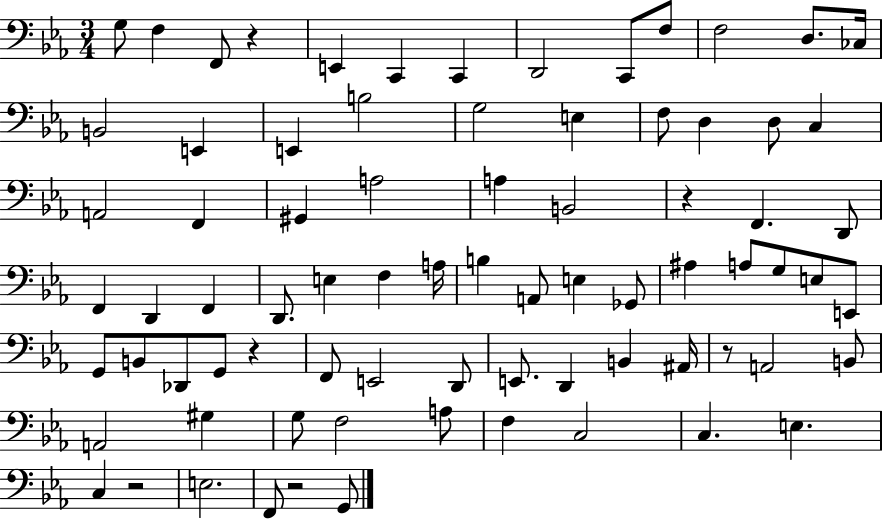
{
  \clef bass
  \numericTimeSignature
  \time 3/4
  \key ees \major
  g8 f4 f,8 r4 | e,4 c,4 c,4 | d,2 c,8 f8 | f2 d8. ces16 | \break b,2 e,4 | e,4 b2 | g2 e4 | f8 d4 d8 c4 | \break a,2 f,4 | gis,4 a2 | a4 b,2 | r4 f,4. d,8 | \break f,4 d,4 f,4 | d,8. e4 f4 a16 | b4 a,8 e4 ges,8 | ais4 a8 g8 e8 e,8 | \break g,8 b,8 des,8 g,8 r4 | f,8 e,2 d,8 | e,8. d,4 b,4 ais,16 | r8 a,2 b,8 | \break a,2 gis4 | g8 f2 a8 | f4 c2 | c4. e4. | \break c4 r2 | e2. | f,8 r2 g,8 | \bar "|."
}